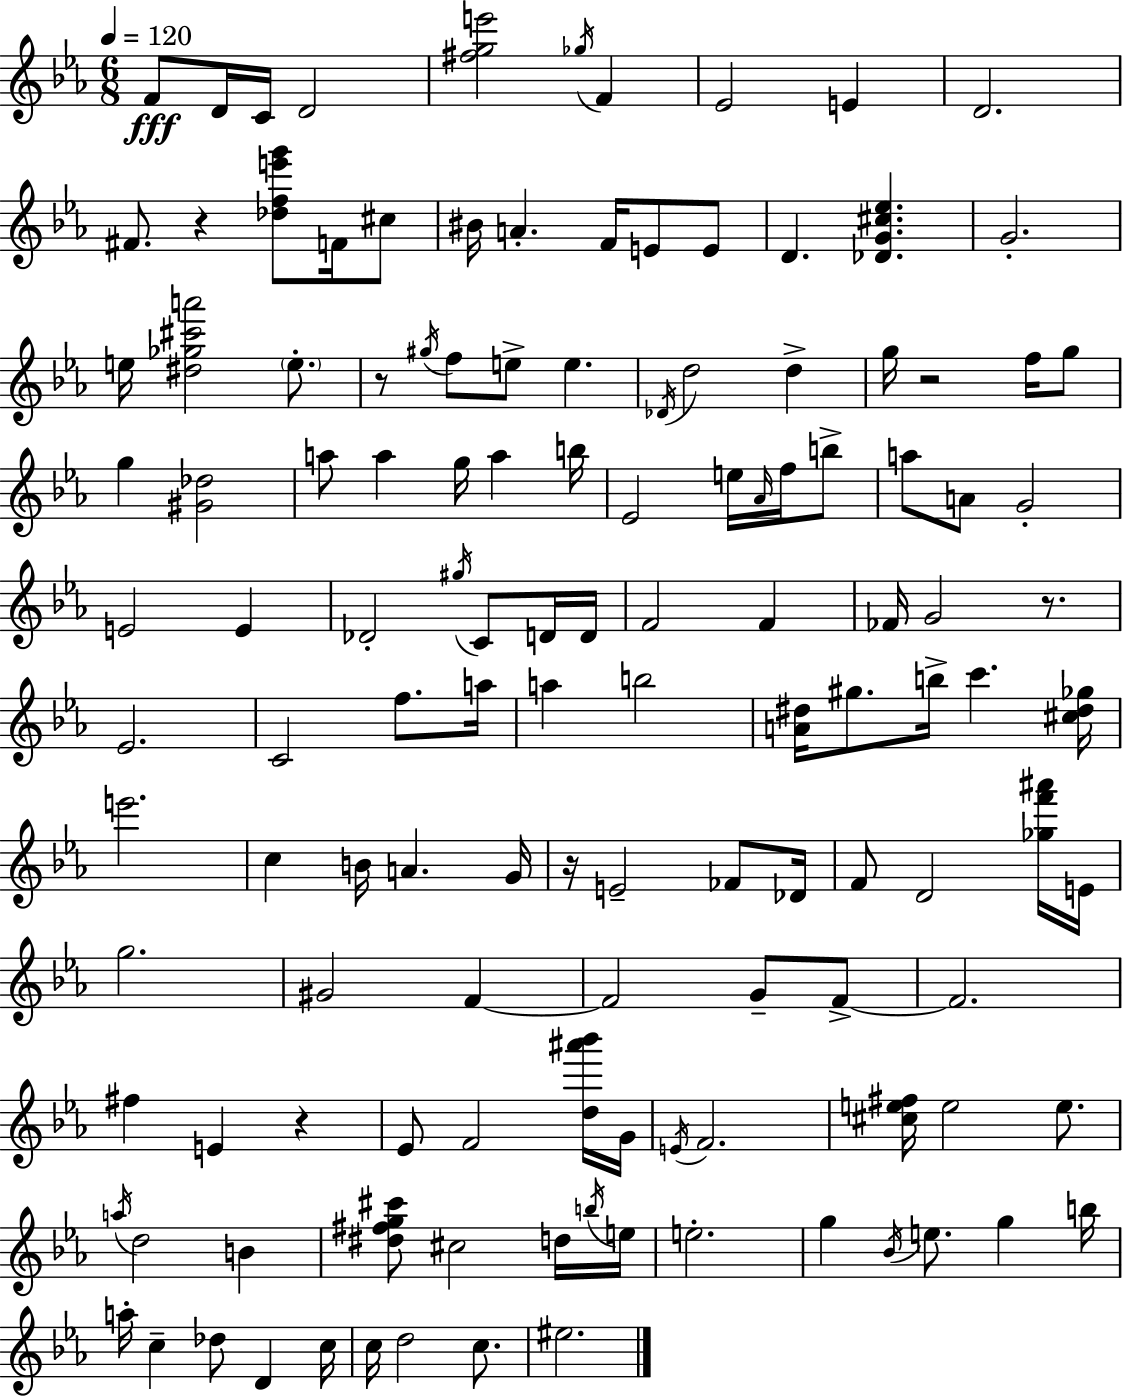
{
  \clef treble
  \numericTimeSignature
  \time 6/8
  \key ees \major
  \tempo 4 = 120
  f'8\fff d'16 c'16 d'2 | <fis'' g'' e'''>2 \acciaccatura { ges''16 } f'4 | ees'2 e'4 | d'2. | \break fis'8. r4 <des'' f'' e''' g'''>8 f'16 cis''8 | bis'16 a'4.-. f'16 e'8 e'8 | d'4. <des' g' cis'' ees''>4. | g'2.-. | \break e''16 <dis'' ges'' cis''' a'''>2 \parenthesize e''8.-. | r8 \acciaccatura { gis''16 } f''8 e''8-> e''4. | \acciaccatura { des'16 } d''2 d''4-> | g''16 r2 f''16 g''8 | \break g''4 <gis' des''>2 | a''8 a''4 g''16 a''4 b''16 | ees'2 e''16 \grace { aes'16 } f''16 b''8-> | a''8 a'8 g'2-. | \break e'2 e'4 | des'2-. \acciaccatura { gis''16 } c'8 d'16 d'16 | f'2 f'4 | fes'16 g'2 r8. | \break ees'2. | c'2 f''8. a''16 | a''4 b''2 | <a' dis''>16 gis''8. b''16-> c'''4. <cis'' dis'' ges''>16 | \break e'''2. | c''4 b'16 a'4. g'16 | r16 e'2-- fes'8 des'16 | f'8 d'2 <ges'' f''' ais'''>16 e'16 | \break g''2. | gis'2 f'4~ | f'2 g'8-- f'8->~ | f'2. | \break fis''4 e'4 r4 | ees'8 f'2 <d'' ais''' bes'''>16 g'16 | \acciaccatura { e'16 } f'2. | <cis'' e'' fis''>16 e''2 e''8. | \break \acciaccatura { a''16 } d''2 b'4 | <dis'' fis'' g'' cis'''>8 cis''2 d''16 \acciaccatura { b''16 } e''16 | e''2.-. | g''4 \acciaccatura { bes'16 } e''8. g''4 b''16 | \break a''16-. c''4-- des''8 d'4 c''16 | c''16 d''2 c''8. | eis''2. | \bar "|."
}